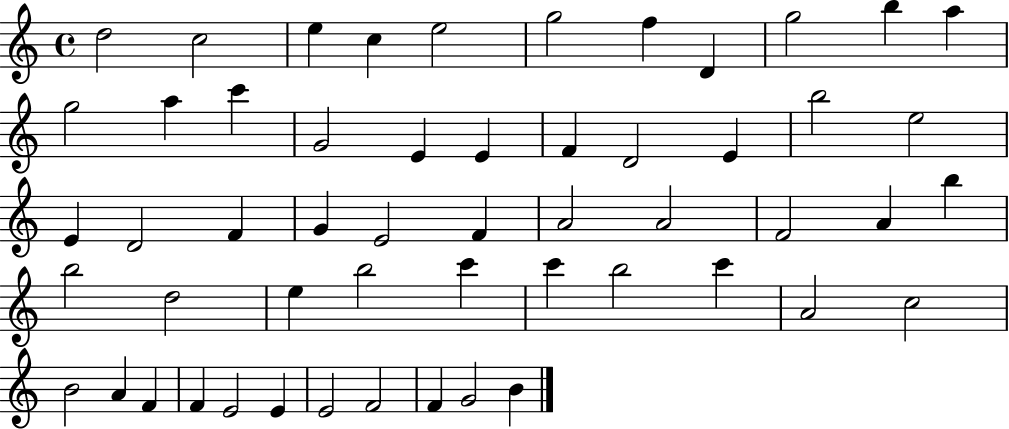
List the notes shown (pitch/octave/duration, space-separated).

D5/h C5/h E5/q C5/q E5/h G5/h F5/q D4/q G5/h B5/q A5/q G5/h A5/q C6/q G4/h E4/q E4/q F4/q D4/h E4/q B5/h E5/h E4/q D4/h F4/q G4/q E4/h F4/q A4/h A4/h F4/h A4/q B5/q B5/h D5/h E5/q B5/h C6/q C6/q B5/h C6/q A4/h C5/h B4/h A4/q F4/q F4/q E4/h E4/q E4/h F4/h F4/q G4/h B4/q